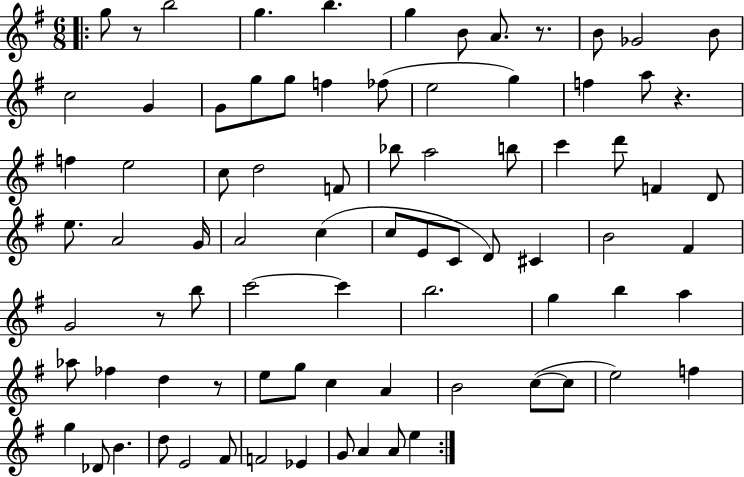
{
  \clef treble
  \numericTimeSignature
  \time 6/8
  \key g \major
  \repeat volta 2 { \bar ".|:" g''8 r8 b''2 | g''4. b''4. | g''4 b'8 a'8. r8. | b'8 ges'2 b'8 | \break c''2 g'4 | g'8 g''8 g''8 f''4 fes''8( | e''2 g''4) | f''4 a''8 r4. | \break f''4 e''2 | c''8 d''2 f'8 | bes''8 a''2 b''8 | c'''4 d'''8 f'4 d'8 | \break e''8. a'2 g'16 | a'2 c''4( | c''8 e'8 c'8 d'8) cis'4 | b'2 fis'4 | \break g'2 r8 b''8 | c'''2~ c'''4 | b''2. | g''4 b''4 a''4 | \break aes''8 fes''4 d''4 r8 | e''8 g''8 c''4 a'4 | b'2 c''8~( c''8 | e''2) f''4 | \break g''4 des'8 b'4. | d''8 e'2 fis'8 | f'2 ees'4 | g'8 a'4 a'8 e''4 | \break }
}